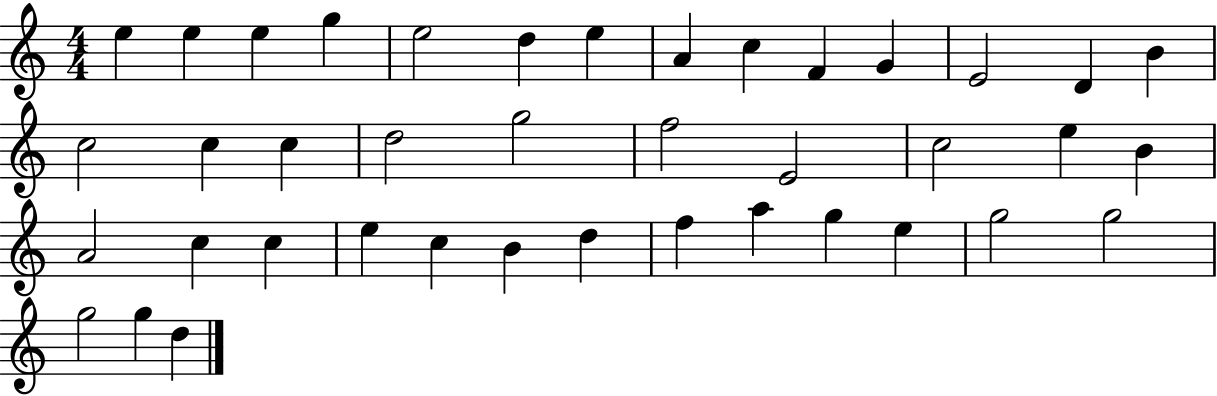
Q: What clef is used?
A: treble